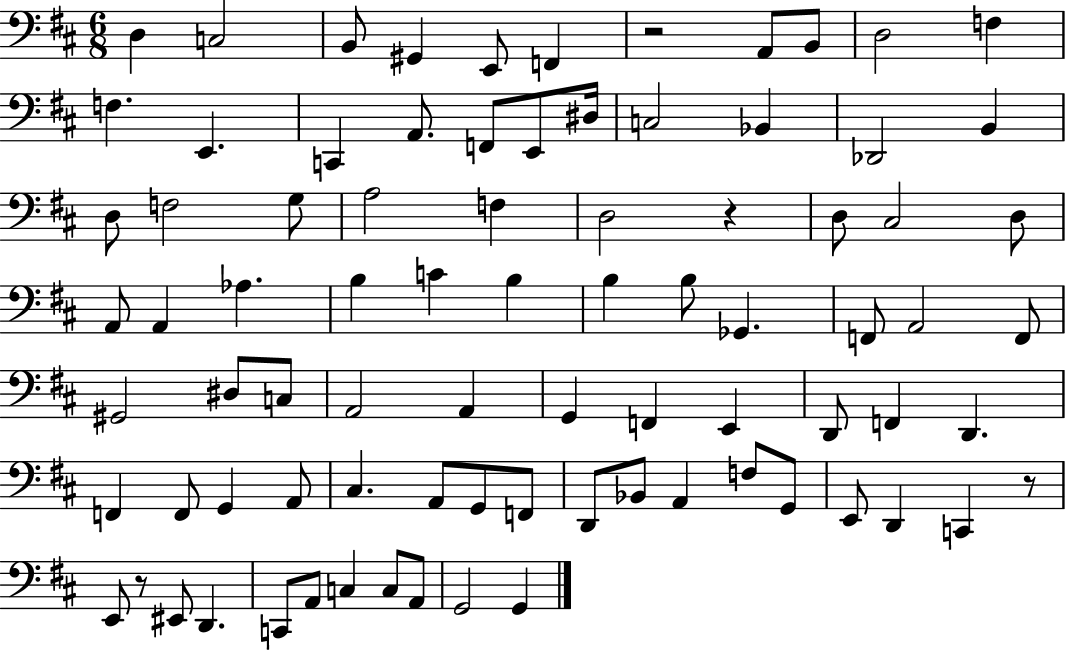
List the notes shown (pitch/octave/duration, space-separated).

D3/q C3/h B2/e G#2/q E2/e F2/q R/h A2/e B2/e D3/h F3/q F3/q. E2/q. C2/q A2/e. F2/e E2/e D#3/s C3/h Bb2/q Db2/h B2/q D3/e F3/h G3/e A3/h F3/q D3/h R/q D3/e C#3/h D3/e A2/e A2/q Ab3/q. B3/q C4/q B3/q B3/q B3/e Gb2/q. F2/e A2/h F2/e G#2/h D#3/e C3/e A2/h A2/q G2/q F2/q E2/q D2/e F2/q D2/q. F2/q F2/e G2/q A2/e C#3/q. A2/e G2/e F2/e D2/e Bb2/e A2/q F3/e G2/e E2/e D2/q C2/q R/e E2/e R/e E#2/e D2/q. C2/e A2/e C3/q C3/e A2/e G2/h G2/q